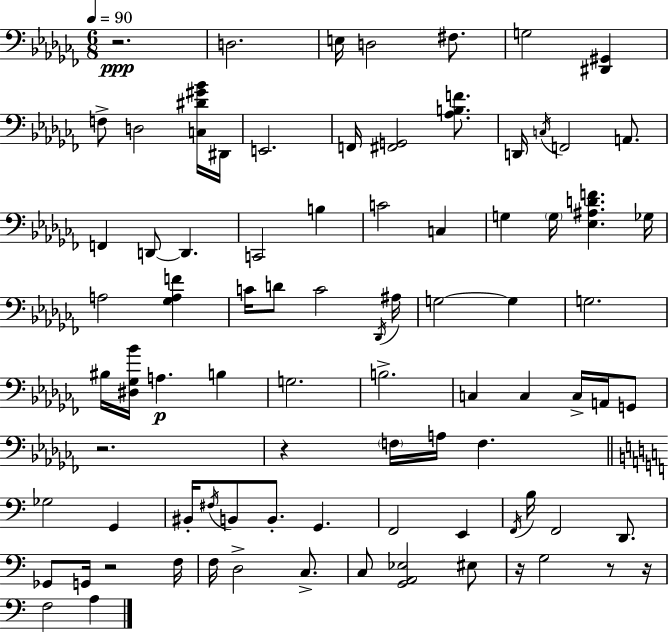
{
  \clef bass
  \numericTimeSignature
  \time 6/8
  \key aes \minor
  \tempo 4 = 90
  r2.\ppp | d2. | e16 d2 fis8. | g2 <dis, gis,>4 | \break f8-> d2 <c dis' gis' bes'>16 dis,16 | e,2. | f,16 <fis, g,>2 <aes b f'>8. | d,16 \acciaccatura { c16 } f,2 a,8. | \break f,4 d,8~ d,4. | c,2 b4 | c'2 c4 | g4 \parenthesize g16 <ees ais d' f'>4. ges16 | \break a2 <ges a f'>4 | c'16 d'8 c'2 \acciaccatura { des,16 } ais16 | g2~ g4 | g2. | \break bis16 <dis ges bes'>16 a4.\p b4 | g2. | b2.-> | c4 c4 c16-> a,16 g,8 | \break r2. | r4 \parenthesize f16 a16 f4. | \bar "||" \break \key c \major ges2 g,4 | bis,16-. \acciaccatura { fis16 } b,8 b,8.-. g,4. | f,2 e,4 | \acciaccatura { f,16 } b16 f,2 d,8. | \break ges,8 g,16 r2 f16 | f16 d2-> c8.-> | c8 <g, a, ees>2 eis8 | r16 g2 r8 r16 | \break f2 a4 | \bar "|."
}